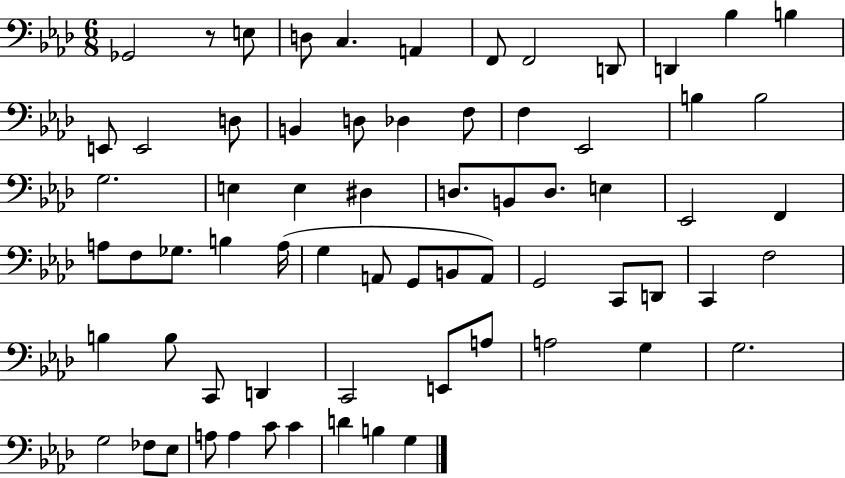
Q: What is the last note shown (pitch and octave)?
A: G3